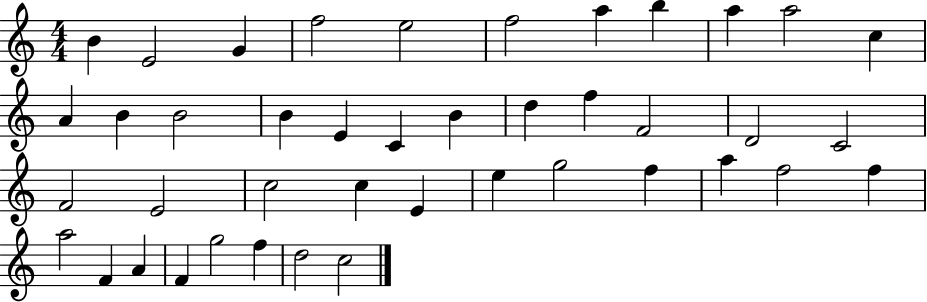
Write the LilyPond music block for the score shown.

{
  \clef treble
  \numericTimeSignature
  \time 4/4
  \key c \major
  b'4 e'2 g'4 | f''2 e''2 | f''2 a''4 b''4 | a''4 a''2 c''4 | \break a'4 b'4 b'2 | b'4 e'4 c'4 b'4 | d''4 f''4 f'2 | d'2 c'2 | \break f'2 e'2 | c''2 c''4 e'4 | e''4 g''2 f''4 | a''4 f''2 f''4 | \break a''2 f'4 a'4 | f'4 g''2 f''4 | d''2 c''2 | \bar "|."
}